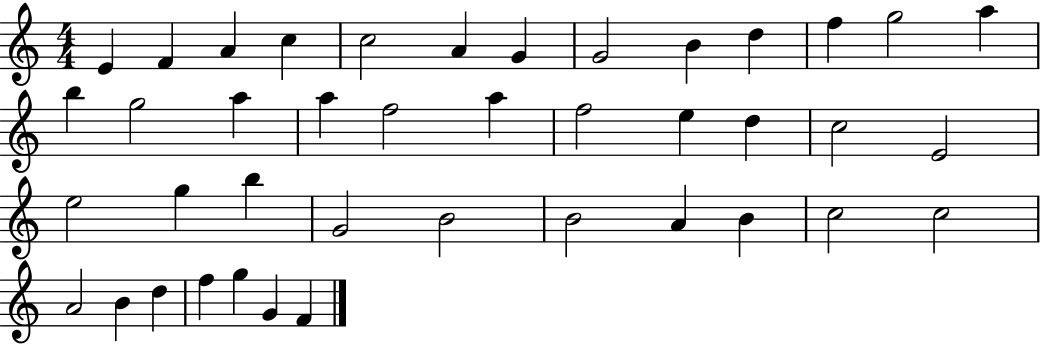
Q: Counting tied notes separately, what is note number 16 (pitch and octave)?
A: A5